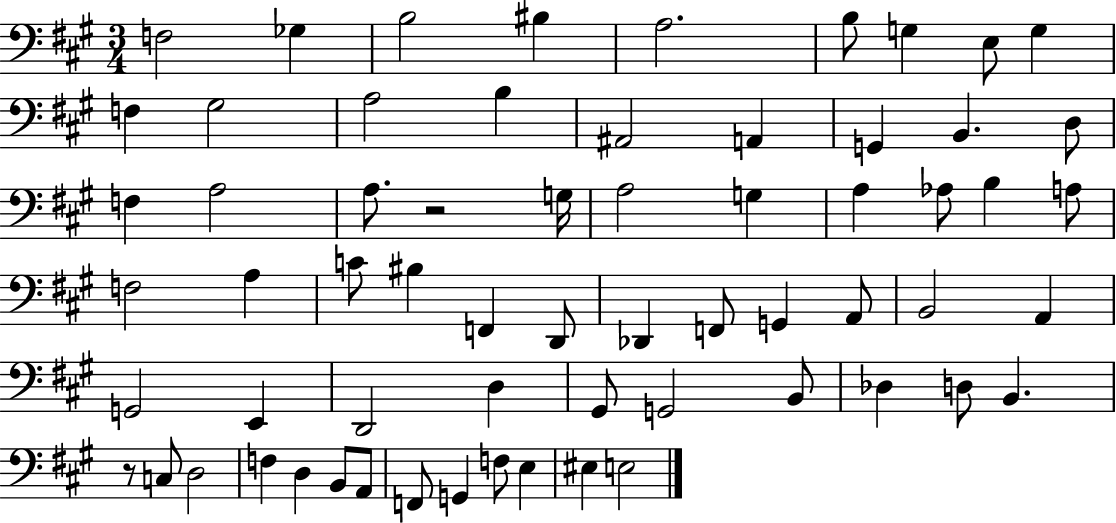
{
  \clef bass
  \numericTimeSignature
  \time 3/4
  \key a \major
  f2 ges4 | b2 bis4 | a2. | b8 g4 e8 g4 | \break f4 gis2 | a2 b4 | ais,2 a,4 | g,4 b,4. d8 | \break f4 a2 | a8. r2 g16 | a2 g4 | a4 aes8 b4 a8 | \break f2 a4 | c'8 bis4 f,4 d,8 | des,4 f,8 g,4 a,8 | b,2 a,4 | \break g,2 e,4 | d,2 d4 | gis,8 g,2 b,8 | des4 d8 b,4. | \break r8 c8 d2 | f4 d4 b,8 a,8 | f,8 g,4 f8 e4 | eis4 e2 | \break \bar "|."
}